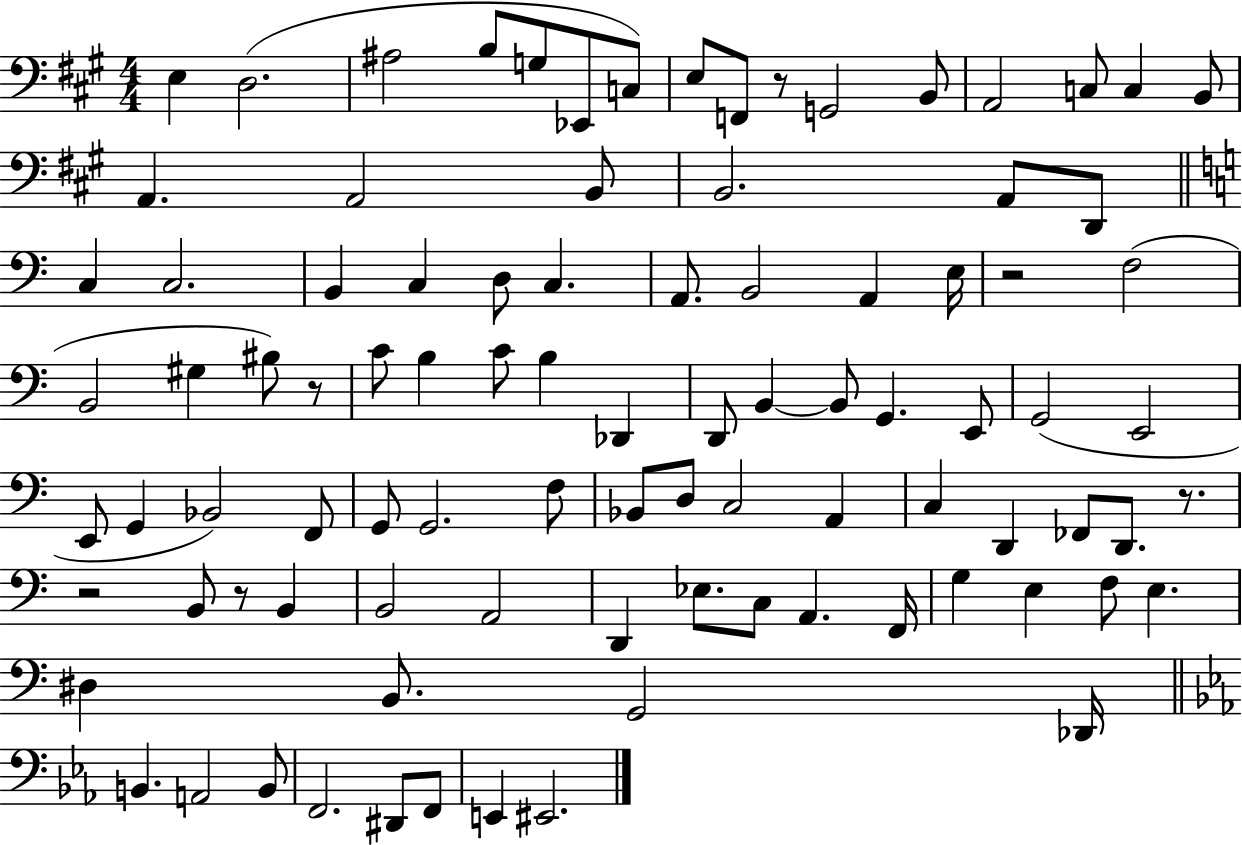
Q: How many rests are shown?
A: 6